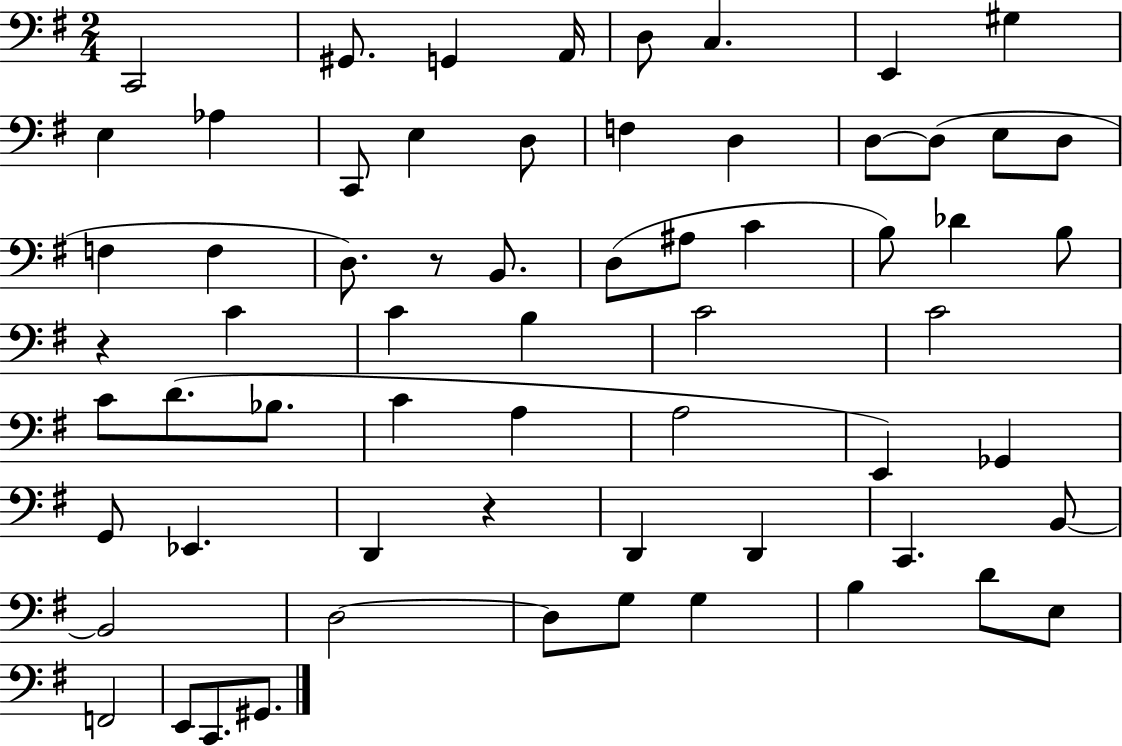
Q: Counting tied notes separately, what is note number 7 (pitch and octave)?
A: E2